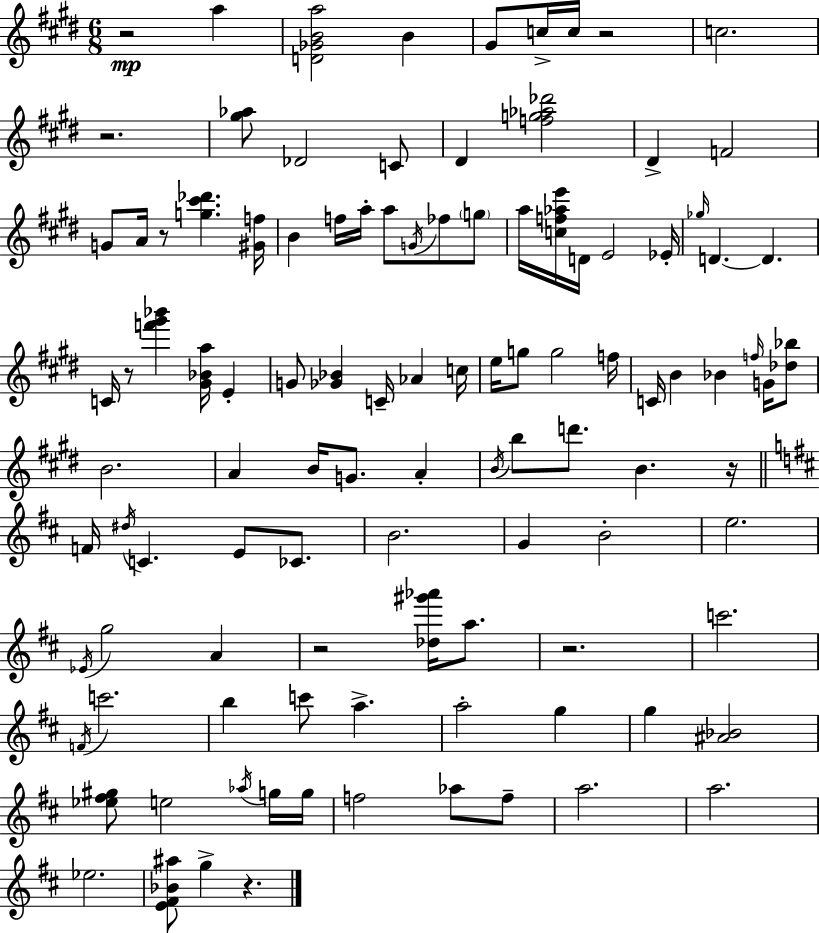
X:1
T:
M:6/8
L:1/8
K:E
!mp!z4 a2 | [=D_GBa]4 B2 | G !accent!=c/2 =c/2 z4 | =c6 |
z6 | [g_a] _D4 =C | D2 [=f=g_a_d']4 | !accent!D2 =F4 |
=G A/2 z [=gc'_d']3 [^G=f]/2 | B2 =f/2 .a/2 a {/=G/2} _f =g | a/2 [=c=f_ae']/2 =D/2 E4 ._E/2 | {_g/2} =D3- =D3 |
=C/2 z [=f'g'_b']2 [G_Ba]/2 .E2 | =G [_G_B]2 !tenuto!=C/2 _A2 =c/2 | e/2 =g =g4 =f/2 | =C/2 B2 _B2 {=f/2} =G/2 [_d_b] |
B6 | A2 B/2 =G3/2 .A2 | {/B/2} b =d'3/2 B3 z/2 ||
K:Bm
=F/2 {/^d/2} =C3 E _C3/2 | B6 | G2 .B4 | e6 |
{/_E/2} g4 A2 | z4 [_d^g'_a']/2 =a3/2 | z6 | =c'6 |
{/=F/2} =c'6 | b2 =c' !accent!a3 | .a4 g2 | g2 [^A_B]4 |
[_ef^g] =e4 {/_a/2} =g/2 =g/2 | =f4 _a !tenuto!=f | a6 | a6 |
_e6 | [EF_B^a] !accent!g2 z3 |]